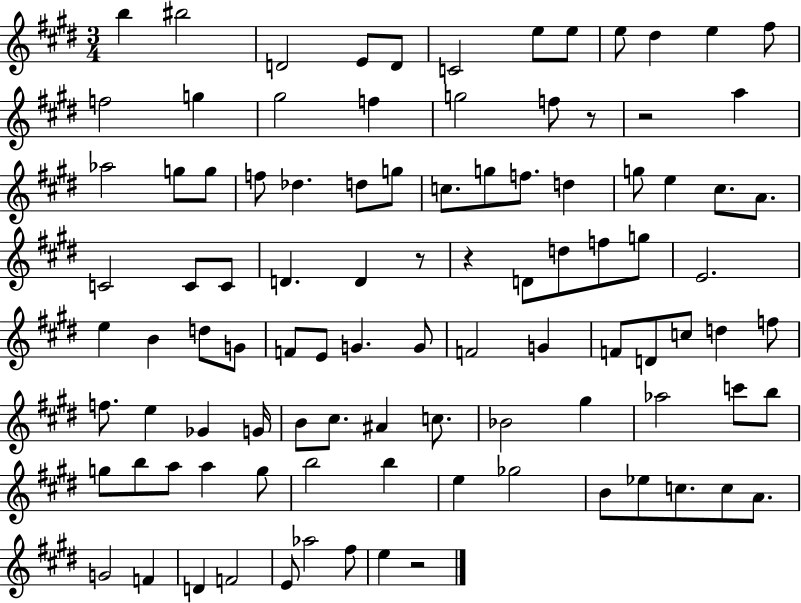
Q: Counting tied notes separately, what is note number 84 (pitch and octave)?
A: C5